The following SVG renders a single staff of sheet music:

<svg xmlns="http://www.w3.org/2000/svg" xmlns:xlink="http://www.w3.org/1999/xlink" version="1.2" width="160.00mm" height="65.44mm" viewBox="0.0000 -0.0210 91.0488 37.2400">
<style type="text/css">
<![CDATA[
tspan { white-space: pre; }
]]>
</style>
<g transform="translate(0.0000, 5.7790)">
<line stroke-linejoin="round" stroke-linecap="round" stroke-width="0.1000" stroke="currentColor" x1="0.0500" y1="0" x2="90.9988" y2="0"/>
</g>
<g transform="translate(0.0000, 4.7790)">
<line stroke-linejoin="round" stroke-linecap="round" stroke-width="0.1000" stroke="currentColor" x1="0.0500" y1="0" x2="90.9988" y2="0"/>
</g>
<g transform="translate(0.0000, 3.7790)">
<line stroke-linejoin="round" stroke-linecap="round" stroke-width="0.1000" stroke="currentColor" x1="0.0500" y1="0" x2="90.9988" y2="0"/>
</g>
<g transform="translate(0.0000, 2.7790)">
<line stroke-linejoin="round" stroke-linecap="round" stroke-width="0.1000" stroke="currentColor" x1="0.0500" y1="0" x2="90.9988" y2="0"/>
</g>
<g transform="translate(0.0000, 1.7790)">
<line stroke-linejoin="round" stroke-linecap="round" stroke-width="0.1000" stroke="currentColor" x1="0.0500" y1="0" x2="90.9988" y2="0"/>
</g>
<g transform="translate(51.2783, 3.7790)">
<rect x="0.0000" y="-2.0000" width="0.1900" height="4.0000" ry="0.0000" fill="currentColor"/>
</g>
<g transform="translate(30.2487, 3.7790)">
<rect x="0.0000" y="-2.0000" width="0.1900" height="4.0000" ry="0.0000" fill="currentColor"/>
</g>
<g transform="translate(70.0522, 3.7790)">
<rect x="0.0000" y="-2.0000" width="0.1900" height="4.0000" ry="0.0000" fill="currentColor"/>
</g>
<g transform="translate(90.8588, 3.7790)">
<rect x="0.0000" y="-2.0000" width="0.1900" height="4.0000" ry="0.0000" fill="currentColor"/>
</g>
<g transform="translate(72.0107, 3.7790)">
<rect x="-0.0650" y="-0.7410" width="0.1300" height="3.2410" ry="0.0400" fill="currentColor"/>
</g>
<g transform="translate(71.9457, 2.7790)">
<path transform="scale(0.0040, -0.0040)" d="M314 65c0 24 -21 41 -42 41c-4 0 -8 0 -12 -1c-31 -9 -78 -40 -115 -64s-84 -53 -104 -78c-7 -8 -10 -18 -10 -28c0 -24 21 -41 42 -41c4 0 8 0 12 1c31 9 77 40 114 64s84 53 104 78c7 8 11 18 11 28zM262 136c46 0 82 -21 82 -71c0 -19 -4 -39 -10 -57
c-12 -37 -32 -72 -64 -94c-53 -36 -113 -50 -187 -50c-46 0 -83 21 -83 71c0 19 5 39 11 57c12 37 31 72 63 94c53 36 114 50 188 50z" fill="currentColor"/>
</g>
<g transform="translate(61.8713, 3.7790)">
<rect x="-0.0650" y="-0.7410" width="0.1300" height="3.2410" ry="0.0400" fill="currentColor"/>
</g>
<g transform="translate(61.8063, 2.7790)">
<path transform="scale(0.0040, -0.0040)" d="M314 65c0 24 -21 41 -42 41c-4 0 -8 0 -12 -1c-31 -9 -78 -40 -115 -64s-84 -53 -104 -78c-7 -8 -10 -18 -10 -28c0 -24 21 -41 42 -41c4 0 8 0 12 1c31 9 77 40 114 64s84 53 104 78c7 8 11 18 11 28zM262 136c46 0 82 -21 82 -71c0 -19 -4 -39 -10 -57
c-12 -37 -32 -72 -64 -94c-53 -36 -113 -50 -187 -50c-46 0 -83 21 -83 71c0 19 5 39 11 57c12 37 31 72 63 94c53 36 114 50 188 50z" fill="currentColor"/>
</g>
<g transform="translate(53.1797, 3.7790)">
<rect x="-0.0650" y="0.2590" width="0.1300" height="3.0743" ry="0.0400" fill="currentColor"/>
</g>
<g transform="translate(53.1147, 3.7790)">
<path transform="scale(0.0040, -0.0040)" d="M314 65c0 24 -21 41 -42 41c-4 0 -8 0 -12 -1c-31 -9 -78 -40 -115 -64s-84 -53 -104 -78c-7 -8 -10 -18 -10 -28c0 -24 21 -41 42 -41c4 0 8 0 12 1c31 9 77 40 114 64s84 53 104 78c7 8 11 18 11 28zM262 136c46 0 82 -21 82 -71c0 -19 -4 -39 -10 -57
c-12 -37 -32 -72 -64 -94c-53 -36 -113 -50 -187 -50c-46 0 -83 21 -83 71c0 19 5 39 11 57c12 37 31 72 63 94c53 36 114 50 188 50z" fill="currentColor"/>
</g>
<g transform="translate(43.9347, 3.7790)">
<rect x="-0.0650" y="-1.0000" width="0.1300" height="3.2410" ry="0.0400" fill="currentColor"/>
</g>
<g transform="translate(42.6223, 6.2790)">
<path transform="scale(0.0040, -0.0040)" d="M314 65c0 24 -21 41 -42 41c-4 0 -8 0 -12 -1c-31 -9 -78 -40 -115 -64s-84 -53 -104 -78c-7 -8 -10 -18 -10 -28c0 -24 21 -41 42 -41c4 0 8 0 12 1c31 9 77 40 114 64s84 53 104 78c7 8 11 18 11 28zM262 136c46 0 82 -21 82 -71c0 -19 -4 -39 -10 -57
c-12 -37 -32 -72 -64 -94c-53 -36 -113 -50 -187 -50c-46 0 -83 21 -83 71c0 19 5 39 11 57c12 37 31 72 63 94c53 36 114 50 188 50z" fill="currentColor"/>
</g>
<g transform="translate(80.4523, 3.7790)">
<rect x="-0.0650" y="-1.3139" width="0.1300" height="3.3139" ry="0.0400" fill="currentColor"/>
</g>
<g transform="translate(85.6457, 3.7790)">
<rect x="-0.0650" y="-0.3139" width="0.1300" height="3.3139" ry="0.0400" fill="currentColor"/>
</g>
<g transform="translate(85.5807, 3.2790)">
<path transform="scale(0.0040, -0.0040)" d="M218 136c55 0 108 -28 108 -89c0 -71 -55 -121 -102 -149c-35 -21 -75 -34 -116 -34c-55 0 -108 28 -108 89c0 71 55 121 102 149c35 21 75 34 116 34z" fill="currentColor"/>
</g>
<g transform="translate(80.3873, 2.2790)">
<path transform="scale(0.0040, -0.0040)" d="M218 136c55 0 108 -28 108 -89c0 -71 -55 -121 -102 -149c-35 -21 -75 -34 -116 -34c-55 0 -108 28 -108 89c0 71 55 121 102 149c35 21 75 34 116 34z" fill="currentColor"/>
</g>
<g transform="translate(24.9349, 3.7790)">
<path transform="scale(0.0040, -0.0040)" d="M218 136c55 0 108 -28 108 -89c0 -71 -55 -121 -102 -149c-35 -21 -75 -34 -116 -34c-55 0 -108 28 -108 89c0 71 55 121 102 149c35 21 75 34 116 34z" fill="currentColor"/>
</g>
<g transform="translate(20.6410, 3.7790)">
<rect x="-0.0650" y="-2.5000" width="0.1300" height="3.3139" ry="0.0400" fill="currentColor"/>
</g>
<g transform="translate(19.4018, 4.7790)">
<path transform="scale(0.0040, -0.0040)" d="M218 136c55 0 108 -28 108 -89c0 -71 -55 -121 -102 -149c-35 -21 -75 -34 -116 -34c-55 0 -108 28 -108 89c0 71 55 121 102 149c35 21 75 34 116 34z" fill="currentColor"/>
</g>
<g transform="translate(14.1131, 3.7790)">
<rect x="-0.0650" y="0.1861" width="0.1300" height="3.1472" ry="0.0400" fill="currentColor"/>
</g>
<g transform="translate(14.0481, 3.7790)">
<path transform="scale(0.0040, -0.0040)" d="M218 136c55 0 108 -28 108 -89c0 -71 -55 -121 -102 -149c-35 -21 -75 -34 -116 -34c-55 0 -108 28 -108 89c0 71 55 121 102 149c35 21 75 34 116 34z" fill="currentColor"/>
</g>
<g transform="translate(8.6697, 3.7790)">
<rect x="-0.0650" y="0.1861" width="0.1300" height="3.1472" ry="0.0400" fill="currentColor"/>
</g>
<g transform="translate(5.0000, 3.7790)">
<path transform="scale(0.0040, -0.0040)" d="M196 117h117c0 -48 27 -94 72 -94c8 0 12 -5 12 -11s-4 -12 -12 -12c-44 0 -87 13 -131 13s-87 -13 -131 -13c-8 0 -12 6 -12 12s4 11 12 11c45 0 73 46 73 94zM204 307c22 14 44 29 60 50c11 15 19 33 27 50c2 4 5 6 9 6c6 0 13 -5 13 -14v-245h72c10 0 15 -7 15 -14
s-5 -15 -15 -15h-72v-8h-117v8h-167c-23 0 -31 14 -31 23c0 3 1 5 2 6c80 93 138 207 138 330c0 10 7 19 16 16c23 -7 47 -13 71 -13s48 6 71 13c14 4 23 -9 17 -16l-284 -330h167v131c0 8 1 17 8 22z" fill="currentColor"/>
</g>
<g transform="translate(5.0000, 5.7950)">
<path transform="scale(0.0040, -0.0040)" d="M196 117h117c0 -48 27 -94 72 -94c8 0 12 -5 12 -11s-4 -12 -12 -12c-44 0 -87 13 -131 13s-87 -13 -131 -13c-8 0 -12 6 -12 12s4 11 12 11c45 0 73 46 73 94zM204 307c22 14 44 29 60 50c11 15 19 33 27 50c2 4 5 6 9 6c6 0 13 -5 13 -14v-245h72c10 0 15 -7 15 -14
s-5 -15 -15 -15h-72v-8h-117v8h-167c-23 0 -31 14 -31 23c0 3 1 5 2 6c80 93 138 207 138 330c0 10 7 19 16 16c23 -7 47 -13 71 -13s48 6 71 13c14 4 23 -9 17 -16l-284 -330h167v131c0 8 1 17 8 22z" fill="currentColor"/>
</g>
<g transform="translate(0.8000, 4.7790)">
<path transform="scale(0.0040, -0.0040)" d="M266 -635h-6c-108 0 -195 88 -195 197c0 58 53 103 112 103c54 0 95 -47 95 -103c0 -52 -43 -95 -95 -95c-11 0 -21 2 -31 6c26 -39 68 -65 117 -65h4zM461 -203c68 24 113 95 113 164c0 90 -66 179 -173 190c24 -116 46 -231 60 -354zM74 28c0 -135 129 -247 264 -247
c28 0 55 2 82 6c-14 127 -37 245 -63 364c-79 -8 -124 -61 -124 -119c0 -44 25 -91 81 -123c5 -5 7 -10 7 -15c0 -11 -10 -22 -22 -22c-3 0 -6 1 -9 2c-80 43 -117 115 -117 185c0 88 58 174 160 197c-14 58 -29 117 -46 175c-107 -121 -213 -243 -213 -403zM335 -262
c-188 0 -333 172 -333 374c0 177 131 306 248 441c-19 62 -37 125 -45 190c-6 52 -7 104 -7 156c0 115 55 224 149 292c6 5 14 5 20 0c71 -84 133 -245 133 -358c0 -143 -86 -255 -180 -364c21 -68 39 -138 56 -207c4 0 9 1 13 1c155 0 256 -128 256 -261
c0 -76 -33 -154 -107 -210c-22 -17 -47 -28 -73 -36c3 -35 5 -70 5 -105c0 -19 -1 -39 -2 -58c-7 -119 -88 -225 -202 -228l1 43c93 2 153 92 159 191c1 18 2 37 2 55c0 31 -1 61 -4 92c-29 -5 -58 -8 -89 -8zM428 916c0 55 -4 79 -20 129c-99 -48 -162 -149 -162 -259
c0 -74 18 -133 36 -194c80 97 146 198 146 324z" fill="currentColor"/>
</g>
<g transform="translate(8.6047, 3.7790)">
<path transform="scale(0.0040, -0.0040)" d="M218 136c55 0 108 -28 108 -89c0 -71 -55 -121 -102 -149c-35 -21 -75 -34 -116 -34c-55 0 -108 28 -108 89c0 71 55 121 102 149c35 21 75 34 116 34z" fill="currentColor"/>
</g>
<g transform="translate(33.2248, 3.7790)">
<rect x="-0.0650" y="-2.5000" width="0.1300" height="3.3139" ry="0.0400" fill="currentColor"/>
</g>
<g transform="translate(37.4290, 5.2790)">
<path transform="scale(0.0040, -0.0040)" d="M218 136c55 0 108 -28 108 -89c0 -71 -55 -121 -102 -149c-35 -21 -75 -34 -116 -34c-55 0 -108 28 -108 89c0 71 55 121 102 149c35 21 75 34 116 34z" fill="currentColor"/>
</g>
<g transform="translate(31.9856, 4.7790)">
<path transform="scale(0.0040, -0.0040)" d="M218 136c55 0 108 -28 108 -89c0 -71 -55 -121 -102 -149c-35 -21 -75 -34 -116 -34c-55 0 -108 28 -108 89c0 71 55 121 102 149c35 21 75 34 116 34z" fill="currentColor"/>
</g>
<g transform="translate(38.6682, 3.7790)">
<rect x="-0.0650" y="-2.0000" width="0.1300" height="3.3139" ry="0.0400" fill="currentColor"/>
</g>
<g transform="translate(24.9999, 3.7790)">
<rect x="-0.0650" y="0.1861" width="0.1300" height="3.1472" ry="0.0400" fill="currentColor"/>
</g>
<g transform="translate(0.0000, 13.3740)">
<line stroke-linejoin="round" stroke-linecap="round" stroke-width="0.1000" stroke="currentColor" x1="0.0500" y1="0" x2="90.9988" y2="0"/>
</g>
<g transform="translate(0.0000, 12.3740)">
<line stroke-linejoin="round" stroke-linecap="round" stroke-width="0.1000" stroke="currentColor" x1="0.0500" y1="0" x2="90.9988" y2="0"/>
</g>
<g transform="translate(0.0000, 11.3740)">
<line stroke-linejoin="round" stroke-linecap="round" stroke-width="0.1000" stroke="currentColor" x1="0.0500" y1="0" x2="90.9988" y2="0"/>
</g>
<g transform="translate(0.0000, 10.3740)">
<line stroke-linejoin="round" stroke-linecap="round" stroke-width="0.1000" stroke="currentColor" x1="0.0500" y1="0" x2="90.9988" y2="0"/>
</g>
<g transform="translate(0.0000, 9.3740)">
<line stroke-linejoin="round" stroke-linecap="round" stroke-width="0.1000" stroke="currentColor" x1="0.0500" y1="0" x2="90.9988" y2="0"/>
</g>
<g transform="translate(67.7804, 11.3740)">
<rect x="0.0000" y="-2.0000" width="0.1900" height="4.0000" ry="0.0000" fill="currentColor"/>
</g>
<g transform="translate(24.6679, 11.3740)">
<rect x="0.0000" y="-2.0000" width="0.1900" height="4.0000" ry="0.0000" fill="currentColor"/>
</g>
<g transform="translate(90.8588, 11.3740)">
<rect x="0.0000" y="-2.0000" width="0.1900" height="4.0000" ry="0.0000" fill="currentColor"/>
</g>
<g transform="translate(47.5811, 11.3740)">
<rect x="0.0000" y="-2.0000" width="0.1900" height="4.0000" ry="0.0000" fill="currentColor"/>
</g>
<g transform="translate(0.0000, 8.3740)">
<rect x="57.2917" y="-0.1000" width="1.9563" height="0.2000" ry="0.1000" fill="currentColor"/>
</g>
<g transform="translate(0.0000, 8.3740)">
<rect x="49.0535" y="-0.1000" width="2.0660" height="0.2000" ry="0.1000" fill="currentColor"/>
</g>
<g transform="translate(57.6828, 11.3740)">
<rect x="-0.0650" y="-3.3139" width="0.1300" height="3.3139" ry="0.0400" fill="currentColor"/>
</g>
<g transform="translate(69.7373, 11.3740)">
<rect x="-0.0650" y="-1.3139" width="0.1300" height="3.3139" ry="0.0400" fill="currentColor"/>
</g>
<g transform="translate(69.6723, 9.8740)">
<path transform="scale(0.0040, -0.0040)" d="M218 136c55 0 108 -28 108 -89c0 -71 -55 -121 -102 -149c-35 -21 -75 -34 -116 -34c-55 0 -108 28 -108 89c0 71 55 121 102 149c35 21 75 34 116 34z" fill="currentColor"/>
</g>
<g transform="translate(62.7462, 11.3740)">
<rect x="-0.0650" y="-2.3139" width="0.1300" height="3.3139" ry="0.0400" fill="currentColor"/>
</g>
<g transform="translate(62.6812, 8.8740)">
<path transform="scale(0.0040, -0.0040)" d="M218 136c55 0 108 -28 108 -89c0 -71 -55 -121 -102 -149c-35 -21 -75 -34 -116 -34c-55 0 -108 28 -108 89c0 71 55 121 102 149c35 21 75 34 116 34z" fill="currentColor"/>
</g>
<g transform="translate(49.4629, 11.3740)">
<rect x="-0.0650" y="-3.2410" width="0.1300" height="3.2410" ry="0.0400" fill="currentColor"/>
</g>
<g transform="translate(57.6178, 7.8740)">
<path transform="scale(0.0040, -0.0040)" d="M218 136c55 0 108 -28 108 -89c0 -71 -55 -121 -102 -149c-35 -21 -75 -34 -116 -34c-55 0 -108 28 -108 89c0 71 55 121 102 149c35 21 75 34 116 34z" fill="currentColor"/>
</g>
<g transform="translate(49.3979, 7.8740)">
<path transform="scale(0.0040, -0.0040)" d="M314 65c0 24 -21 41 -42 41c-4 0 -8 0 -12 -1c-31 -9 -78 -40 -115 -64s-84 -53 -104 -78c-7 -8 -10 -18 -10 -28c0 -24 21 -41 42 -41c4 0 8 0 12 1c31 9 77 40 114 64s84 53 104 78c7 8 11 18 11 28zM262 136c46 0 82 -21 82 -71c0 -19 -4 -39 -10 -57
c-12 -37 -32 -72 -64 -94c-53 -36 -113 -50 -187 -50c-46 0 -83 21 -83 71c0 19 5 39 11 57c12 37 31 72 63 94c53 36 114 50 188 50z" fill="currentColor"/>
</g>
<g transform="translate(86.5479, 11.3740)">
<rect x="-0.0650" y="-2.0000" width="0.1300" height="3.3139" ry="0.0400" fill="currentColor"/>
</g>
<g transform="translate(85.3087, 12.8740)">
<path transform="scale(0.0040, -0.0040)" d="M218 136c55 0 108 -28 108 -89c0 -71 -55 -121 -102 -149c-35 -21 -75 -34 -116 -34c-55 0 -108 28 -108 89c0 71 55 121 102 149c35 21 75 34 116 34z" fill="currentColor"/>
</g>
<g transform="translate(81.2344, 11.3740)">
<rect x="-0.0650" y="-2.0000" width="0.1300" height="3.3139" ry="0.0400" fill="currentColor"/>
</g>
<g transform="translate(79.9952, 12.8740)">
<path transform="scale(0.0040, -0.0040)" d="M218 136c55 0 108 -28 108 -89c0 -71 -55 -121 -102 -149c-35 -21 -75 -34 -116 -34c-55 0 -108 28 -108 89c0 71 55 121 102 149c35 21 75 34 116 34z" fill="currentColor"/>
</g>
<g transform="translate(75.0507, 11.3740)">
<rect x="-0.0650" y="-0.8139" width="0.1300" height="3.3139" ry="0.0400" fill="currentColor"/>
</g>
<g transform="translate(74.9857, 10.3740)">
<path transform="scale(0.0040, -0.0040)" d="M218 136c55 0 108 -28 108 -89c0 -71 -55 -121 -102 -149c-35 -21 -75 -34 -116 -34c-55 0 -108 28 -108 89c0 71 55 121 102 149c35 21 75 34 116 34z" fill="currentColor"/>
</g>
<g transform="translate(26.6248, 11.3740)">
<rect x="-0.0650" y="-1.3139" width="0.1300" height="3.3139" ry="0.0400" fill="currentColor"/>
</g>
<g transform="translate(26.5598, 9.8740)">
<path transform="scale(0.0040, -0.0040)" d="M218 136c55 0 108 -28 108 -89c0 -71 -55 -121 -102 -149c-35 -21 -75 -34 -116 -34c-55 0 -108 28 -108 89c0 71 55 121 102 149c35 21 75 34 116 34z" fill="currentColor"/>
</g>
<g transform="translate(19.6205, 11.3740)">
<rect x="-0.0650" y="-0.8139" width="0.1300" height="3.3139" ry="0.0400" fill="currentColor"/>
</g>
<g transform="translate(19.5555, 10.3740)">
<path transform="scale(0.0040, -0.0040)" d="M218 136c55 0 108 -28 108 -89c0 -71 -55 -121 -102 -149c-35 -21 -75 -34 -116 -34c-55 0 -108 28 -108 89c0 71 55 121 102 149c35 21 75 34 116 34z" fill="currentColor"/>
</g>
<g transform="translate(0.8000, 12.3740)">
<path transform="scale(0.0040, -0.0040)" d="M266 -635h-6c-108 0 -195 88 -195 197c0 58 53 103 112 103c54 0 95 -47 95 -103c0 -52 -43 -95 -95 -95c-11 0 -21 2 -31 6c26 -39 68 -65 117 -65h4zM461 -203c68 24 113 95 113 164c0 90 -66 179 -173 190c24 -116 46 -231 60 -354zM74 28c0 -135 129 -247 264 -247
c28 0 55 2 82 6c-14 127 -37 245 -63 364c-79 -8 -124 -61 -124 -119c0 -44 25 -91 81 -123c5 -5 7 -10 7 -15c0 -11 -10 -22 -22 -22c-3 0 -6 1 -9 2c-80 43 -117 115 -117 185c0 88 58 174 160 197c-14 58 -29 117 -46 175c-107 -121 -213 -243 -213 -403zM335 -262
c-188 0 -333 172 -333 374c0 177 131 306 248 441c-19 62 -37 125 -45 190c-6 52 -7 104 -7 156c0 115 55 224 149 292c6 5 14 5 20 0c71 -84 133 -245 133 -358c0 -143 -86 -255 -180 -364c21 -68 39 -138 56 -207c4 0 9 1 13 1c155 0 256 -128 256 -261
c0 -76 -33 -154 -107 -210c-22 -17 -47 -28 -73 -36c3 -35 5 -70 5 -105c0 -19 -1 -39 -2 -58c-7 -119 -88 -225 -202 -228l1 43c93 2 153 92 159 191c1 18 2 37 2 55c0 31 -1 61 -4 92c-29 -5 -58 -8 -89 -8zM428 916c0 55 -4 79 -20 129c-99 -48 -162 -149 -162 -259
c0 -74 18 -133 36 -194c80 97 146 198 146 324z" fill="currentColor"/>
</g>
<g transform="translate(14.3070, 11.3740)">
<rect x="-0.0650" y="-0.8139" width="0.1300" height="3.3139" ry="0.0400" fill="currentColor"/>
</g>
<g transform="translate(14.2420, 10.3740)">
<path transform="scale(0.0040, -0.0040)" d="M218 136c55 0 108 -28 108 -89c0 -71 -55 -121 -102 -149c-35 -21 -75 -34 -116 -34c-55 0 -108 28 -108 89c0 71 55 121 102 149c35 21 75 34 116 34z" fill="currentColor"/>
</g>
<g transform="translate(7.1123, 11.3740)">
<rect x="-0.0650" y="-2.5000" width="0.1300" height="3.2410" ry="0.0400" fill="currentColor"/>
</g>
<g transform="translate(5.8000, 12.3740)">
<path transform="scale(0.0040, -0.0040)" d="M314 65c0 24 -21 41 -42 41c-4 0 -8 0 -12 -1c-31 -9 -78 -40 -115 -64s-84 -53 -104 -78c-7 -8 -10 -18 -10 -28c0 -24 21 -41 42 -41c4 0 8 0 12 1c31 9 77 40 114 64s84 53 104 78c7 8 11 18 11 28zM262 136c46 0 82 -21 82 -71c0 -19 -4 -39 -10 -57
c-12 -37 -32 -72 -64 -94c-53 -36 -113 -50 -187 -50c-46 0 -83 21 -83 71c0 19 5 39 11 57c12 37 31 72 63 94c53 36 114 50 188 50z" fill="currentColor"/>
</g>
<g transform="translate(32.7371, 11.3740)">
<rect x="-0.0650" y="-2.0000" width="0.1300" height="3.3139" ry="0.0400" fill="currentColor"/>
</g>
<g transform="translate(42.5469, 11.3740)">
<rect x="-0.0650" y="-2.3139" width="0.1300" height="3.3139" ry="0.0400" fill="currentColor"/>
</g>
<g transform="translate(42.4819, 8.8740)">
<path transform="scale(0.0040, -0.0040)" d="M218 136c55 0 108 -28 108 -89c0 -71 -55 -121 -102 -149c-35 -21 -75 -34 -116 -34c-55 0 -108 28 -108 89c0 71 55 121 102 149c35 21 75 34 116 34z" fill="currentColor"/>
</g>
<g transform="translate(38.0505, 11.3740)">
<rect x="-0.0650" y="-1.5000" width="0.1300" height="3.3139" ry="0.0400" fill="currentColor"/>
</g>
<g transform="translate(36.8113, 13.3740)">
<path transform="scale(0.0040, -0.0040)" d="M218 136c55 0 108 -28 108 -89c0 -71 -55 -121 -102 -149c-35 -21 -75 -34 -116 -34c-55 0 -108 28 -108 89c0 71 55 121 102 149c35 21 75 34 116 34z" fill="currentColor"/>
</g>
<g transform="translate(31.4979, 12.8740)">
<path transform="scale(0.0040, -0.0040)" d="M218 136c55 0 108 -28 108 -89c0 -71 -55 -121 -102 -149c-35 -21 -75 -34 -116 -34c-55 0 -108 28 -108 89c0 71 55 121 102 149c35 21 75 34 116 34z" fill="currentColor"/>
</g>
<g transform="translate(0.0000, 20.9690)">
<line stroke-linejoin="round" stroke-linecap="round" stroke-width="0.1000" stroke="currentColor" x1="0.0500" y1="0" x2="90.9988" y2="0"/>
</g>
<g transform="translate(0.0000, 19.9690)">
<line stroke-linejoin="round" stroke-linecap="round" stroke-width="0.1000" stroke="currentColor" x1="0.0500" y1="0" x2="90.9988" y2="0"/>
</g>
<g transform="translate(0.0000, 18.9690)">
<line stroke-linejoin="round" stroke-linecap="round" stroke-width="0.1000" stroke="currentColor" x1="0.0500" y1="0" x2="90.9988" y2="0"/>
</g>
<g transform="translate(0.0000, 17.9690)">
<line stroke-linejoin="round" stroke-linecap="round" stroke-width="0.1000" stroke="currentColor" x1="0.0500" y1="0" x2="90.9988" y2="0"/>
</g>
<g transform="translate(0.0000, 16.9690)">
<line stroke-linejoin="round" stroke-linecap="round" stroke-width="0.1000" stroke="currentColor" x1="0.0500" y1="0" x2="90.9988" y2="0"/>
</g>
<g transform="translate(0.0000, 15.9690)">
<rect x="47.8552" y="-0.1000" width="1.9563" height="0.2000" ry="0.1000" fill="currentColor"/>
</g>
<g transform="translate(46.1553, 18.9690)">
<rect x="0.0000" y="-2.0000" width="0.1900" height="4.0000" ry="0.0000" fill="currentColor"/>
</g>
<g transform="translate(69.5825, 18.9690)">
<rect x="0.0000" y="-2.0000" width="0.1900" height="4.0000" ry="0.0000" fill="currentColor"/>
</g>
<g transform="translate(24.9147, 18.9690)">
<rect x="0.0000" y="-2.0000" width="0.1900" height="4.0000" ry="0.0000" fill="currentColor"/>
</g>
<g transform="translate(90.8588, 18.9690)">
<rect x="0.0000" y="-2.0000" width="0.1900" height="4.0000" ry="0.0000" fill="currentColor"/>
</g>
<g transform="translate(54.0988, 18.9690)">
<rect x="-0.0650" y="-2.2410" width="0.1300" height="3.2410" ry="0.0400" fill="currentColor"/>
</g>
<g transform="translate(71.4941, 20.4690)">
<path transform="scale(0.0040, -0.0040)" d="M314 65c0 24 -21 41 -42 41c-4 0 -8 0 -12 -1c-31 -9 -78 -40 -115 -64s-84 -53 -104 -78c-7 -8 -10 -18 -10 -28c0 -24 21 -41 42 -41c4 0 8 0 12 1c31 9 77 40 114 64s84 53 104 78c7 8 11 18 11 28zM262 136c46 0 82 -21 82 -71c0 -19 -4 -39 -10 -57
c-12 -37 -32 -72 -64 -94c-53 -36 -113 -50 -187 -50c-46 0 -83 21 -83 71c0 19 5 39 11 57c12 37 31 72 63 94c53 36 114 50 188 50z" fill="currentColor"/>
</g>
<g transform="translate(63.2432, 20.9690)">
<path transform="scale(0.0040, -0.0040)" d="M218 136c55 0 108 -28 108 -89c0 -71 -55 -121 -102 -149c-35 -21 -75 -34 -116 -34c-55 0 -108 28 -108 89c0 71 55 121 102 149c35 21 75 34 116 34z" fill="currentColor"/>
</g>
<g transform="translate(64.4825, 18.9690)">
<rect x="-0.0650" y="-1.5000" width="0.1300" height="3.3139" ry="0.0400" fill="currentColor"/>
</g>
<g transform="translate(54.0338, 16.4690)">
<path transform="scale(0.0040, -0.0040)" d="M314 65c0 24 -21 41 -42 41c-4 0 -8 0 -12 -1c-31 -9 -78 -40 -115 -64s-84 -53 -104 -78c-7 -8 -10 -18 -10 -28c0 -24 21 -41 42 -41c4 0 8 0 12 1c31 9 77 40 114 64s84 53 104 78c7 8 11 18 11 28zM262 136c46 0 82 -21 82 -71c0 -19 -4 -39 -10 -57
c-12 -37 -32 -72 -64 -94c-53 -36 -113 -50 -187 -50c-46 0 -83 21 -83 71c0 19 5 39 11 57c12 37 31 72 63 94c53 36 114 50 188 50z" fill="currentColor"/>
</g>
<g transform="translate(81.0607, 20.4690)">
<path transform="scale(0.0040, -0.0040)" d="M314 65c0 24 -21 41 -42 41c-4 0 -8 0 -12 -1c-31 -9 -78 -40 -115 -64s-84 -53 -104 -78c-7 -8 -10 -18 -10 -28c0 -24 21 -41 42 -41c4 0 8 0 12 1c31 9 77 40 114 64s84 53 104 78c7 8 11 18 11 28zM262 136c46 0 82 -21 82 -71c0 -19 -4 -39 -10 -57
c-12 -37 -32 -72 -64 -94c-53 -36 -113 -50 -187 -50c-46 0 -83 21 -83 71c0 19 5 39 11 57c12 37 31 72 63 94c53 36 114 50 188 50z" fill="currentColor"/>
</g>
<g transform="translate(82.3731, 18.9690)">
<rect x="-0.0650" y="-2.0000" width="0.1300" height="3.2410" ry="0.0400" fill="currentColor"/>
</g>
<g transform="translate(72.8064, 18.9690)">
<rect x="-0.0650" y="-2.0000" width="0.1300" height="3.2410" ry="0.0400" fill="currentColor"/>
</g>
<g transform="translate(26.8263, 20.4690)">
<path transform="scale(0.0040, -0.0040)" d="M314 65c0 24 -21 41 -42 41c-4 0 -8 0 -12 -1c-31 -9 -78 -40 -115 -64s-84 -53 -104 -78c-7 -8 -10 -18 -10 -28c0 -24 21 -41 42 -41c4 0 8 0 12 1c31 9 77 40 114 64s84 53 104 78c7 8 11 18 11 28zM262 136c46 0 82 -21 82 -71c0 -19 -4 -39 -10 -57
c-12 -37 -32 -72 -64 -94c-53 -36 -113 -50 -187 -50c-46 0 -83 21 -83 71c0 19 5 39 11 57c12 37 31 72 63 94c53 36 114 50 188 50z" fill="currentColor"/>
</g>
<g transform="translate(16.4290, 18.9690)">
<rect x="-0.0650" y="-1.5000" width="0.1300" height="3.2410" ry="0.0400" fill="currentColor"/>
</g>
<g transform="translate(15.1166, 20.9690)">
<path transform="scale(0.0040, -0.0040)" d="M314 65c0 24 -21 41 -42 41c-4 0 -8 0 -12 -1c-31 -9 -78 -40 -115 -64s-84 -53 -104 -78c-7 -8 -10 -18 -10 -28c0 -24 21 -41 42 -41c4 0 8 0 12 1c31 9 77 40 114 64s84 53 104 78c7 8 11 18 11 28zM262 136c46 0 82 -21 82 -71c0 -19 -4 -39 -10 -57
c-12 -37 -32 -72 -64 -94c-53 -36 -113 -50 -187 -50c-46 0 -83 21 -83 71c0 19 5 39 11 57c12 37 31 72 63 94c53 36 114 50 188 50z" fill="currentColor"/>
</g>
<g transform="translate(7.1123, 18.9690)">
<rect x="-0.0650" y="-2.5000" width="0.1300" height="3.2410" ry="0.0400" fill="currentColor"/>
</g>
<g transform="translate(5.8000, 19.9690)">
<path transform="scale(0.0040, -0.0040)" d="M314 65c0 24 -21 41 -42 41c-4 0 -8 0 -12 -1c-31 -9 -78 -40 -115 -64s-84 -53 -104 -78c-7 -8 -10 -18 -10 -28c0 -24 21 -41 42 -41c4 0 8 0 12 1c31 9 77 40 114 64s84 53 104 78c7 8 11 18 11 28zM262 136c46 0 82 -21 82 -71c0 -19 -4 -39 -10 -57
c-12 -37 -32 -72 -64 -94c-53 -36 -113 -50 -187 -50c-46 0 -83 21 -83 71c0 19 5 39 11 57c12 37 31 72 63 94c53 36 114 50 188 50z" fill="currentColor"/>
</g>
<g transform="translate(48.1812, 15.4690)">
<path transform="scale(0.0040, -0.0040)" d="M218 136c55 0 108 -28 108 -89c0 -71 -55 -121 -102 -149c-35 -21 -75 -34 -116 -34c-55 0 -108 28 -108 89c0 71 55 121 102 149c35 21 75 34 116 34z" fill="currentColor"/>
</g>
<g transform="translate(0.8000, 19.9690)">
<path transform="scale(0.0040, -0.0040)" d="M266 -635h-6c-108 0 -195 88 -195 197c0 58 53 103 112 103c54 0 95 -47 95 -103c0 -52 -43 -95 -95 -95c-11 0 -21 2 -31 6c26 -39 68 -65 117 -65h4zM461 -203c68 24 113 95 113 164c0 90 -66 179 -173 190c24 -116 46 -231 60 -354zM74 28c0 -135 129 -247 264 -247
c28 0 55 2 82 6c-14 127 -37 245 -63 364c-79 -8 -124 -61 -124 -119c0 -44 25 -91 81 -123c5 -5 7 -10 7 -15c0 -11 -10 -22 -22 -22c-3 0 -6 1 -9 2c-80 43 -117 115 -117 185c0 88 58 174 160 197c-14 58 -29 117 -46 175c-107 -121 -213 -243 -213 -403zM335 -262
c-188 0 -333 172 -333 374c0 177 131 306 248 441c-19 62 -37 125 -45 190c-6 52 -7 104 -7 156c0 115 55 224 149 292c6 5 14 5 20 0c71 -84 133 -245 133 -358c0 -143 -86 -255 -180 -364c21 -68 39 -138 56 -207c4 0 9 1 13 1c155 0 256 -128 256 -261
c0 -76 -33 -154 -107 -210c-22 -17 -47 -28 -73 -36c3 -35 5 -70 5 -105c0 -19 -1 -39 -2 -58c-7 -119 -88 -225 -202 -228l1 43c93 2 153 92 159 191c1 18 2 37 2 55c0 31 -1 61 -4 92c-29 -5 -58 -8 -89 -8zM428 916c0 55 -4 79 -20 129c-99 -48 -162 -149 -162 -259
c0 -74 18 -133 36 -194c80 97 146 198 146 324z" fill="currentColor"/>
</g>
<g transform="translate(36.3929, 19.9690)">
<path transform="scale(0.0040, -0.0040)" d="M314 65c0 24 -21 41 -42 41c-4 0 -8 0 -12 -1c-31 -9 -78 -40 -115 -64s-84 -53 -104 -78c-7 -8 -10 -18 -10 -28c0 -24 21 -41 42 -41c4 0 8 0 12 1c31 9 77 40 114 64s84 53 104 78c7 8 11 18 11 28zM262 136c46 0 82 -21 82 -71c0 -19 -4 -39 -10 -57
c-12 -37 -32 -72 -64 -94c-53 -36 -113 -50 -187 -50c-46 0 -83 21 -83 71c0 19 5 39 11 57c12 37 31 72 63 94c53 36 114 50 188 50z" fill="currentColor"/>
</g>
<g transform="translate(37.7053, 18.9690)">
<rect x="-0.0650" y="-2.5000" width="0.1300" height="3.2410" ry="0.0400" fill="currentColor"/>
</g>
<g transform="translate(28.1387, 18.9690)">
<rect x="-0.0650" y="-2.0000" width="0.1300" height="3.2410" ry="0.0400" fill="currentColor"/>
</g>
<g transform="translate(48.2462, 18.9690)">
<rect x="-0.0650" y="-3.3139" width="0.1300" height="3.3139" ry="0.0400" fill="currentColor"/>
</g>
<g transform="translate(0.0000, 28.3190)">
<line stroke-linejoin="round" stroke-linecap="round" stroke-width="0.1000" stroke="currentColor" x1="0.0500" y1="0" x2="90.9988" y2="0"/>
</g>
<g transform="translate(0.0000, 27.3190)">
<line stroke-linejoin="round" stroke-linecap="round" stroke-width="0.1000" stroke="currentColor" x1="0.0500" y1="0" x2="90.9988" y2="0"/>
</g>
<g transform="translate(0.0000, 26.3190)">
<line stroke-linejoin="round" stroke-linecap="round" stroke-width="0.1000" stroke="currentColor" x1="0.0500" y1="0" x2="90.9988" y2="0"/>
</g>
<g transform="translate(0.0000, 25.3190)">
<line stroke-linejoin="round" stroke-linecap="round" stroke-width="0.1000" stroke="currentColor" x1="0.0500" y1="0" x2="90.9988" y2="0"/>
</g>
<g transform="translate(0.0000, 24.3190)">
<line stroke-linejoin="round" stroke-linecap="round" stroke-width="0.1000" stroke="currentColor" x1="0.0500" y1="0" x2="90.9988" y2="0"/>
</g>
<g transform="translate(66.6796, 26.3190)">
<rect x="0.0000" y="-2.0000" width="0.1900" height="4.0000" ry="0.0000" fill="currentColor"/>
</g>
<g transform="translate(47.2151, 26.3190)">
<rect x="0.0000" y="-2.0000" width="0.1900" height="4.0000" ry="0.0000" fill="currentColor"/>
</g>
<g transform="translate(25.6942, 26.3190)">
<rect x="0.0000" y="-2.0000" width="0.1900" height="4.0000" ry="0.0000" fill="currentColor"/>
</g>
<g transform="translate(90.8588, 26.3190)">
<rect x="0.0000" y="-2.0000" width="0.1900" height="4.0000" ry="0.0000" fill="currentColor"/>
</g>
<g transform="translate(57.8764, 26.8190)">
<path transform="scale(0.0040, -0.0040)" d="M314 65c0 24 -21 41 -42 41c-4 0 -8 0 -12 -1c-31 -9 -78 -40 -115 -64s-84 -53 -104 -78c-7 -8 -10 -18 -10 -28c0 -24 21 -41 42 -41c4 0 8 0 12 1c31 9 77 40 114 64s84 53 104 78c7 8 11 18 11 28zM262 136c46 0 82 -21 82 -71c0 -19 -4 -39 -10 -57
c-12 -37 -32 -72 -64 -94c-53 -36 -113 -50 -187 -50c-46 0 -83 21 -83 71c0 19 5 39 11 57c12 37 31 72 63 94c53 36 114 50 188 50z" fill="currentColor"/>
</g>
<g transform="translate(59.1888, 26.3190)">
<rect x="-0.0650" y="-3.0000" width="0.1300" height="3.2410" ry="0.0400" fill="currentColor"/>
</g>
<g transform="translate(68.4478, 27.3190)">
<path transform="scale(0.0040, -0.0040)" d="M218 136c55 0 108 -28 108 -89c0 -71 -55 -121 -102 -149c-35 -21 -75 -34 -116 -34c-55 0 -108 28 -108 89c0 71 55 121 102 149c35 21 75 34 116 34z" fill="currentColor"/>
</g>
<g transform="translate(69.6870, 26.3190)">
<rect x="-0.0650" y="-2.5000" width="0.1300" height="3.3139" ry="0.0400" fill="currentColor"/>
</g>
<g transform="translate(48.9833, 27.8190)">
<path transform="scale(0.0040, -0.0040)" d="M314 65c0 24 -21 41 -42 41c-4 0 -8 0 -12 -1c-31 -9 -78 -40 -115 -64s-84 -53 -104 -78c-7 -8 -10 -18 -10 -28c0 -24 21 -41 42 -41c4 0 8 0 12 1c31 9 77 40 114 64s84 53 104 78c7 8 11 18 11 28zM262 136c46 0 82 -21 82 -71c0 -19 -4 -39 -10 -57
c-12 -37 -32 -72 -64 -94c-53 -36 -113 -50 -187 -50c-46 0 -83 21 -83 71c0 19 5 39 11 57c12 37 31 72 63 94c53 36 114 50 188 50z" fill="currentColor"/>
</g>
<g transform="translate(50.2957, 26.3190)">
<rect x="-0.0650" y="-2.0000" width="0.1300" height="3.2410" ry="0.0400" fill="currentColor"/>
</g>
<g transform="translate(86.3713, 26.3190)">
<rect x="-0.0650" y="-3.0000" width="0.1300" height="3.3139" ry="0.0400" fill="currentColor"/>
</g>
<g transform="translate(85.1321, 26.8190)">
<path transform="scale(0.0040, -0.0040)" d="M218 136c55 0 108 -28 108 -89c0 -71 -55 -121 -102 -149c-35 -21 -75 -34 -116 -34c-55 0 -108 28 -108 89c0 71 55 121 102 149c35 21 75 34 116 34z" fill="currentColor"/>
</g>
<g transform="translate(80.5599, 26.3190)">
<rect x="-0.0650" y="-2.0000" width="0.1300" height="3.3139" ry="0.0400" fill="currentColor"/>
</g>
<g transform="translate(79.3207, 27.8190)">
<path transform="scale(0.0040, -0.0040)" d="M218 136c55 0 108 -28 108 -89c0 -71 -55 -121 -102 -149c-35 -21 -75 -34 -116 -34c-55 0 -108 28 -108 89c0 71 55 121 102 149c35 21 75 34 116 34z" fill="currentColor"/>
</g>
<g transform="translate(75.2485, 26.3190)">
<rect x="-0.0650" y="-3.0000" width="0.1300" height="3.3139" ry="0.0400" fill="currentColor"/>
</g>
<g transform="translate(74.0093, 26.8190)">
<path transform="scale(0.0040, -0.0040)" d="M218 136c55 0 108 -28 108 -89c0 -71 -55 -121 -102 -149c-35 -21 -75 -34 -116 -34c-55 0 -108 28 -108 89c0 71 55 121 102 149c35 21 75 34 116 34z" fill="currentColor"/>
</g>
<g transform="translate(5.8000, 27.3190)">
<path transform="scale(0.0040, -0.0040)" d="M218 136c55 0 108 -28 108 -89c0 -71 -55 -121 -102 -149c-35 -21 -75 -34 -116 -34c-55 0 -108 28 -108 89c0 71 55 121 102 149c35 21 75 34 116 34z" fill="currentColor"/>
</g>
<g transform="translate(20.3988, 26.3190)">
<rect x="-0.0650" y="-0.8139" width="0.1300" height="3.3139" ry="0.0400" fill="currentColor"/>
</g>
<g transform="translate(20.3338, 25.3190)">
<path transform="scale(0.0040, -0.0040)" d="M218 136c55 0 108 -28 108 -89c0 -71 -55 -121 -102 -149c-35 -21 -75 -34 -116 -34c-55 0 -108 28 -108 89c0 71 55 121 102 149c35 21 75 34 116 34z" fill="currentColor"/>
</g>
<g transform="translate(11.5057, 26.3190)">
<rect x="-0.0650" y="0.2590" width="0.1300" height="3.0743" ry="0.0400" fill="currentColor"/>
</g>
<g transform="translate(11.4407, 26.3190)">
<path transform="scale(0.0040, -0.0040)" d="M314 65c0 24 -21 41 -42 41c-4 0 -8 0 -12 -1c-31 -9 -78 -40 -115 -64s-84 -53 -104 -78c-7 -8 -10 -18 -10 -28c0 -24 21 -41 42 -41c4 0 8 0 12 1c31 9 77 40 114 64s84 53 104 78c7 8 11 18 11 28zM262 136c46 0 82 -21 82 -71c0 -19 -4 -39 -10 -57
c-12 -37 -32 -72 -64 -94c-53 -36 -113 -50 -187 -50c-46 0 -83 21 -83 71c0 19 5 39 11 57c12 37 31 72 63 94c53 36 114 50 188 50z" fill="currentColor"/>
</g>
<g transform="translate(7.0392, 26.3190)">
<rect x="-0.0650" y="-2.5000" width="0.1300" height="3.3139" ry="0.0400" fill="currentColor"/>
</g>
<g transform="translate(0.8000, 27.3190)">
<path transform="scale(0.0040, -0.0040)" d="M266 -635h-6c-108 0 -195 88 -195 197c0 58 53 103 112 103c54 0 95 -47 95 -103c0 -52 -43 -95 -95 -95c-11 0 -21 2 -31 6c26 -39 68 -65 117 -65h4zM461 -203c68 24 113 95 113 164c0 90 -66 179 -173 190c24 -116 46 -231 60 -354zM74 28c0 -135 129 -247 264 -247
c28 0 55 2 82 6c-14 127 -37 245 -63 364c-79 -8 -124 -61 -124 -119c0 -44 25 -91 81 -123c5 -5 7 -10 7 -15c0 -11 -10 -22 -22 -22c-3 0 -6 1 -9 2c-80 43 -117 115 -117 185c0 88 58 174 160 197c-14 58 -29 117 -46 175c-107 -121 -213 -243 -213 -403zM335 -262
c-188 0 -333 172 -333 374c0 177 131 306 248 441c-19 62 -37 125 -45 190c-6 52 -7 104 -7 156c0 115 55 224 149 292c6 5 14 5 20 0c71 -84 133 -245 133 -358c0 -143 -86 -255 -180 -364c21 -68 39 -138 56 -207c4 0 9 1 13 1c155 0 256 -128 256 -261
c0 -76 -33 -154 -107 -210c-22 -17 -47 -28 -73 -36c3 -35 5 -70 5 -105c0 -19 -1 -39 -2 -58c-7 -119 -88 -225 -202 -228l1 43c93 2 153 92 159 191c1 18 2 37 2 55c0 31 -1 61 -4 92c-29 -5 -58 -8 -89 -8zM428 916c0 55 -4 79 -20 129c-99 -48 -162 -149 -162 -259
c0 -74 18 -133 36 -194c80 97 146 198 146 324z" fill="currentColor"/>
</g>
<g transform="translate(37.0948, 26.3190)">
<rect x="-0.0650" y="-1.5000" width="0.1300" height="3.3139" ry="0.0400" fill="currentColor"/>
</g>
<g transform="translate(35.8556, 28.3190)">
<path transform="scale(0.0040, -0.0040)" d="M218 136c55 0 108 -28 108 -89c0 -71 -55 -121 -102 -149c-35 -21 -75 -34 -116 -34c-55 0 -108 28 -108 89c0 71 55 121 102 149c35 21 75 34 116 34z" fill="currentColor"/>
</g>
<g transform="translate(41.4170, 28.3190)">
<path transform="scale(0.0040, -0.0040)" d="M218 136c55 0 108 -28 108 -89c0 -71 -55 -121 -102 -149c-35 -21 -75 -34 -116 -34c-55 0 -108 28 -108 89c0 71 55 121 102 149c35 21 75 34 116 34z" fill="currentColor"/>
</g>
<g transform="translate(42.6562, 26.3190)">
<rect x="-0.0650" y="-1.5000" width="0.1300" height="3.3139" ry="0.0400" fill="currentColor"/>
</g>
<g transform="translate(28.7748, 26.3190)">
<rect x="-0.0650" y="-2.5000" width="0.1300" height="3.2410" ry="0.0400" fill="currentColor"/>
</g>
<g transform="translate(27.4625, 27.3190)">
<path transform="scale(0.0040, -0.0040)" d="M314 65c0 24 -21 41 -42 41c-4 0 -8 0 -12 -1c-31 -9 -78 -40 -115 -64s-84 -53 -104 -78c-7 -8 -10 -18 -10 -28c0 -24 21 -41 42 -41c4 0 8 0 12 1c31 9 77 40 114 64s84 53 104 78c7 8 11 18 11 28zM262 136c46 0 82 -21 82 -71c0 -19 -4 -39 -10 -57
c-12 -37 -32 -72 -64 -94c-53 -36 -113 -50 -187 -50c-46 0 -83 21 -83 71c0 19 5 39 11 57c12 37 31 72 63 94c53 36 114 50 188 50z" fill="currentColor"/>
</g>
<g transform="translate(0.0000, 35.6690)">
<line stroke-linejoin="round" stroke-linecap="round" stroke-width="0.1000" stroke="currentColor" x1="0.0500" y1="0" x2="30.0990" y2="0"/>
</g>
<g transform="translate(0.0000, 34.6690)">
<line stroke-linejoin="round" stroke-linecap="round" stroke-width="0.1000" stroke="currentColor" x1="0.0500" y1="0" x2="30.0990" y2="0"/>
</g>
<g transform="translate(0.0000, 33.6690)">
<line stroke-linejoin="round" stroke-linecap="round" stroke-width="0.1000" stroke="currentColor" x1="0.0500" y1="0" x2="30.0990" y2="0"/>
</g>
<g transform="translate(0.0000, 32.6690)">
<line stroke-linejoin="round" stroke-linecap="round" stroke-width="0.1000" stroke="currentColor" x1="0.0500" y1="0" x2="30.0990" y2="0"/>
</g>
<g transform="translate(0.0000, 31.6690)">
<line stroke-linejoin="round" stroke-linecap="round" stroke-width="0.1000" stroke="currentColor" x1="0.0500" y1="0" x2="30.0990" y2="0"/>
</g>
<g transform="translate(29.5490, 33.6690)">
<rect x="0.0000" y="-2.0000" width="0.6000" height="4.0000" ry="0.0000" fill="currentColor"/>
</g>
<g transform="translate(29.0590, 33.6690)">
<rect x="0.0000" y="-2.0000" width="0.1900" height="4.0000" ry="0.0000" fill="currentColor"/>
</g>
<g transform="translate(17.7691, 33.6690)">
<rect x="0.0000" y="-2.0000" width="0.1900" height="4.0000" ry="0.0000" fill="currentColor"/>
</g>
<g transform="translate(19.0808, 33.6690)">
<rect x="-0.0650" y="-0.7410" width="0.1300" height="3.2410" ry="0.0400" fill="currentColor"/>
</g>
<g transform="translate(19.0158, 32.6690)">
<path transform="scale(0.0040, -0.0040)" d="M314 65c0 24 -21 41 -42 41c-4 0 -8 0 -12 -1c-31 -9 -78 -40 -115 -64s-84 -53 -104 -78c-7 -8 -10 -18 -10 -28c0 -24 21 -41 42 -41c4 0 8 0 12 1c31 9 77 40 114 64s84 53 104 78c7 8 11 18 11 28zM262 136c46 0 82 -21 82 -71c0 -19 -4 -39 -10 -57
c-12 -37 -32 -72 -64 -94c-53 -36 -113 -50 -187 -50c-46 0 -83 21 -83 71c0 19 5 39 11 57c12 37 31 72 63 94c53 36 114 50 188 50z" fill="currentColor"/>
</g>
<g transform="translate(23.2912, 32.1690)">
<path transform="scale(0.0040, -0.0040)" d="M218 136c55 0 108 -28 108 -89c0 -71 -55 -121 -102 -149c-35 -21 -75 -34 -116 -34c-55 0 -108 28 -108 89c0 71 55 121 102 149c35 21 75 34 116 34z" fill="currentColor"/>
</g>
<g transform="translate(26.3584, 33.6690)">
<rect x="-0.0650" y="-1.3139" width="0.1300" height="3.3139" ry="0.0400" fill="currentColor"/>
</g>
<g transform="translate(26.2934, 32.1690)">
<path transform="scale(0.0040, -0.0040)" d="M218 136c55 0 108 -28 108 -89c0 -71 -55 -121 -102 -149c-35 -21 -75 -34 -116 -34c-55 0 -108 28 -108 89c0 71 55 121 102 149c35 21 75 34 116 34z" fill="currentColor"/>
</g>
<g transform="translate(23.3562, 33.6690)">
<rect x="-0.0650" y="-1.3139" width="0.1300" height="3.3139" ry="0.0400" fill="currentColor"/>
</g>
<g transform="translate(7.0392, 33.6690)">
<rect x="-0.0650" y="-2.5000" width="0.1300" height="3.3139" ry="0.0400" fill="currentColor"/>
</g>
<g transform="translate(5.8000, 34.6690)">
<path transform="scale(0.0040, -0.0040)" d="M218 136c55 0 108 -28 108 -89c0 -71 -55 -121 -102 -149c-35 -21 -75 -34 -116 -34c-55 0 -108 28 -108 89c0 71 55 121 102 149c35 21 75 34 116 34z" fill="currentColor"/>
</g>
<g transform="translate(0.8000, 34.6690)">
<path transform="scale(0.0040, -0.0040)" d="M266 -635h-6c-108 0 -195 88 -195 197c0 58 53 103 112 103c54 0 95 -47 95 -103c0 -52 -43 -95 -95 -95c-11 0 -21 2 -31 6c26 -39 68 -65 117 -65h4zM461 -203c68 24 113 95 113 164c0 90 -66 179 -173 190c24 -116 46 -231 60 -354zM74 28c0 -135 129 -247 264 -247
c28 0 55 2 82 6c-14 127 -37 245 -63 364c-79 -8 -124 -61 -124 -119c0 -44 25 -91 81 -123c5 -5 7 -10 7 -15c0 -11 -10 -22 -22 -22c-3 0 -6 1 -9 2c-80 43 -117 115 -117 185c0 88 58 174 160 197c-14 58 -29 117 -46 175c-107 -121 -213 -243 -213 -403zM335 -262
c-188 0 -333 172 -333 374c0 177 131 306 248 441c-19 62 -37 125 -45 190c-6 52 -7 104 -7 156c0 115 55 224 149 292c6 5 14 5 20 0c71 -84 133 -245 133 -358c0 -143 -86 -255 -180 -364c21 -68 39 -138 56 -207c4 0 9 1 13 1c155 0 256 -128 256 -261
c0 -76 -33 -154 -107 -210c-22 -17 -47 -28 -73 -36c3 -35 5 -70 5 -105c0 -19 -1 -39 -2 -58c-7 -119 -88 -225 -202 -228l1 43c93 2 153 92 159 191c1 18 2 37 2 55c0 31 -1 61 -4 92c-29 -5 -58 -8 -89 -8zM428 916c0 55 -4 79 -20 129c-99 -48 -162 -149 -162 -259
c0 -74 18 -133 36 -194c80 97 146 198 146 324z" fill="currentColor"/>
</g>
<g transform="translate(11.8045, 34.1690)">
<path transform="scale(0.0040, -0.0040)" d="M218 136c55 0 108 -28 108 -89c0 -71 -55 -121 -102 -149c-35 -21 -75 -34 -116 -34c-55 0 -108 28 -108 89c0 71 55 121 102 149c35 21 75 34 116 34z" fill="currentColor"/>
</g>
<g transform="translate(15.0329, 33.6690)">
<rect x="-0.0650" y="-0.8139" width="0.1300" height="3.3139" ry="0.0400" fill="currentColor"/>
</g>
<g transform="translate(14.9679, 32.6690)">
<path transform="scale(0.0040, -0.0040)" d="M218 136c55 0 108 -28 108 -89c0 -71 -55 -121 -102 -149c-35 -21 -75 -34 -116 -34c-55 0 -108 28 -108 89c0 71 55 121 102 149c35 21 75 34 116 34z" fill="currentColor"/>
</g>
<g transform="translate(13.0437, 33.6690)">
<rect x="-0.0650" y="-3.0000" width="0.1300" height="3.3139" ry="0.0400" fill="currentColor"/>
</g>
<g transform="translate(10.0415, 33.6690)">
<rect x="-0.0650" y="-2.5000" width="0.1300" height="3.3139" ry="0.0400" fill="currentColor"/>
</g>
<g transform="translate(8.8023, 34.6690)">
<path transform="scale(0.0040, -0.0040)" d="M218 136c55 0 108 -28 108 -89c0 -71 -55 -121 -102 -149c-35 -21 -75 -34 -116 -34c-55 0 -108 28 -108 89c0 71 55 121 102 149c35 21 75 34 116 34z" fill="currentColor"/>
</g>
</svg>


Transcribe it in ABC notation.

X:1
T:
M:4/4
L:1/8
K:C
B2 B2 G2 B2 | G2 F2 D4 | B4 d4 | d4 e2 c2 |
G4 d2 d2 | e2 F2 E2 g2 | b4 b2 g2 | e2 d2 F2 F2 |
G4 E4 | F4 G4 | b2 g4 E2 | F4 F4 |
G2 B4 d2 | G4 E2 E2 | F4 A4 | G2 A2 F2 A2 |
G2 G2 A2 d2 | d4 e2 e2 |]